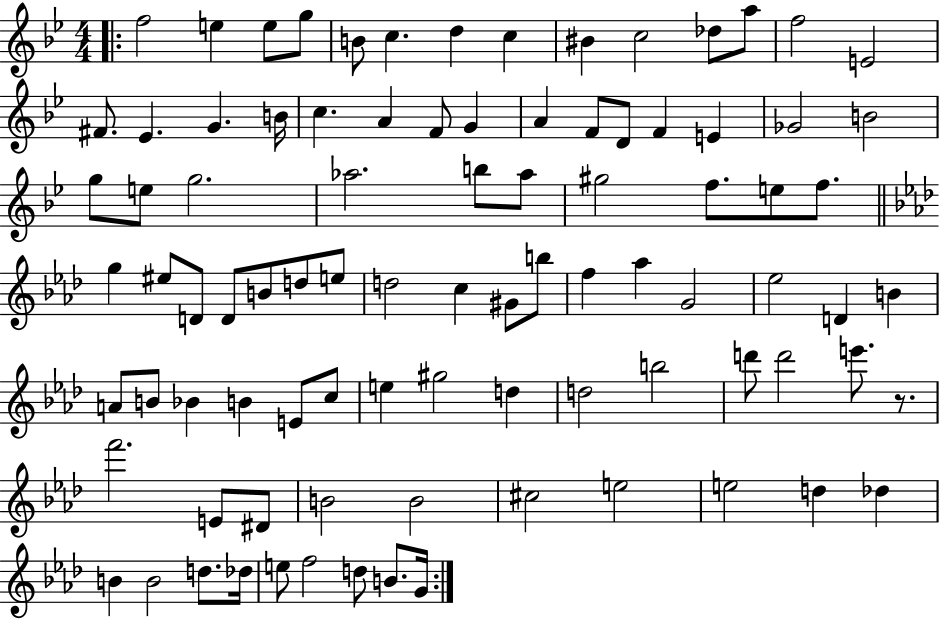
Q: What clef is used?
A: treble